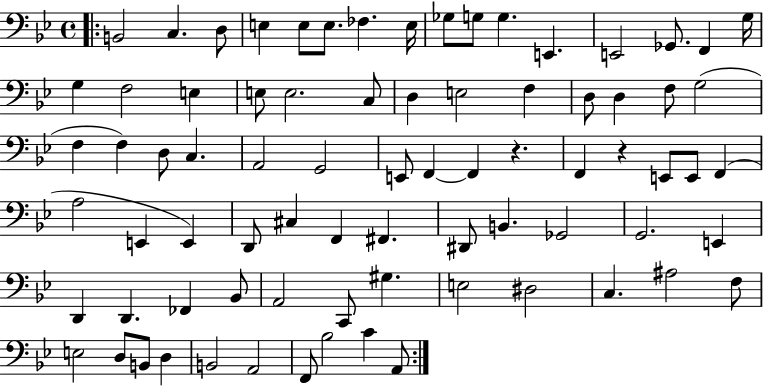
{
  \clef bass
  \time 4/4
  \defaultTimeSignature
  \key bes \major
  \repeat volta 2 { \bar ".|:" b,2 c4. d8 | e4 e8 e8. fes4. e16 | ges8 g8 g4. e,4. | e,2 ges,8. f,4 g16 | \break g4 f2 e4 | e8 e2. c8 | d4 e2 f4 | d8 d4 f8 g2( | \break f4 f4) d8 c4. | a,2 g,2 | e,8 f,4~ f,4 r4. | f,4 r4 e,8 e,8 f,4( | \break a2 e,4 e,4) | d,8 cis4 f,4 fis,4. | dis,8 b,4. ges,2 | g,2. e,4 | \break d,4 d,4. fes,4 bes,8 | a,2 c,8 gis4. | e2 dis2 | c4. ais2 f8 | \break e2 d8 b,8 d4 | b,2 a,2 | f,8 bes2 c'4 a,8 | }
}